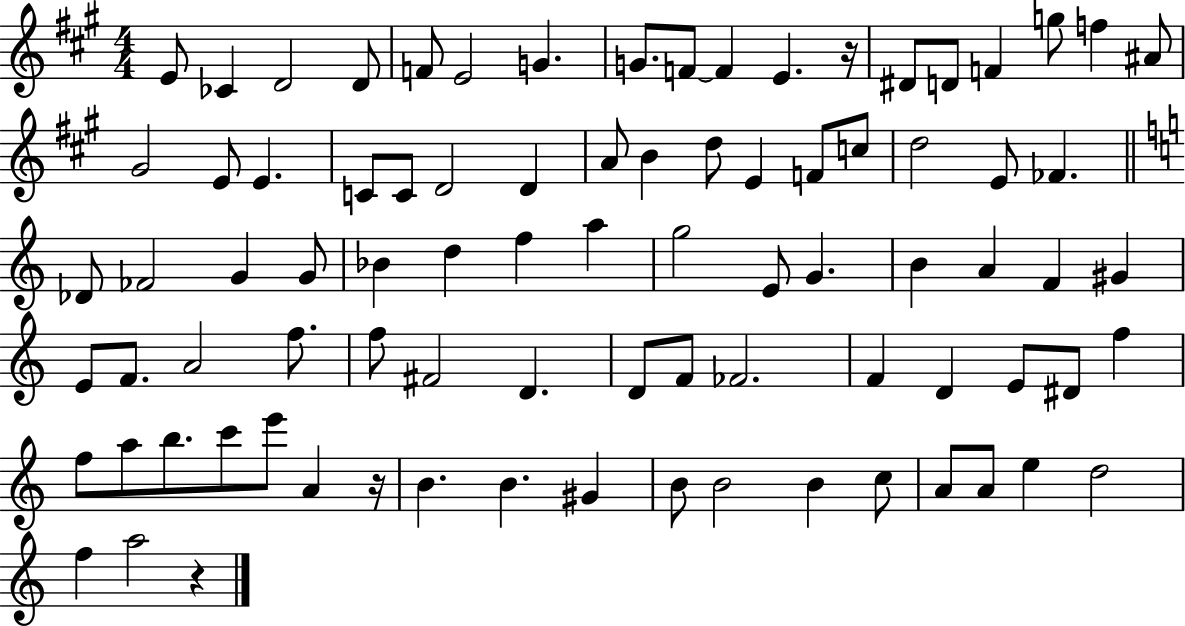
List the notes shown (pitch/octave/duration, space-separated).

E4/e Cb4/q D4/h D4/e F4/e E4/h G4/q. G4/e. F4/e F4/q E4/q. R/s D#4/e D4/e F4/q G5/e F5/q A#4/e G#4/h E4/e E4/q. C4/e C4/e D4/h D4/q A4/e B4/q D5/e E4/q F4/e C5/e D5/h E4/e Fb4/q. Db4/e Fb4/h G4/q G4/e Bb4/q D5/q F5/q A5/q G5/h E4/e G4/q. B4/q A4/q F4/q G#4/q E4/e F4/e. A4/h F5/e. F5/e F#4/h D4/q. D4/e F4/e Fb4/h. F4/q D4/q E4/e D#4/e F5/q F5/e A5/e B5/e. C6/e E6/e A4/q R/s B4/q. B4/q. G#4/q B4/e B4/h B4/q C5/e A4/e A4/e E5/q D5/h F5/q A5/h R/q